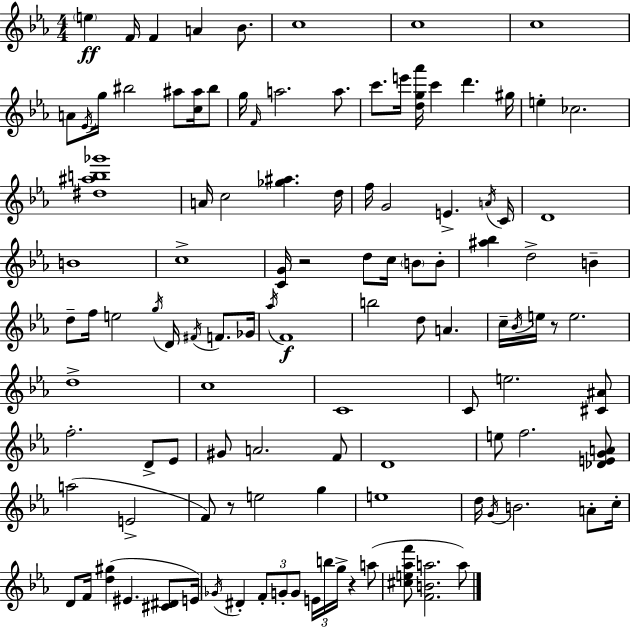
X:1
T:
M:4/4
L:1/8
K:Eb
!ff!=e2 F/2 F2 =A2 B3/2 | c8 | c8 | c8 |
=A {/E/2} g/2 ^b4 ^a [c^a]/2 ^b | g/2 {F/2} =a6 =a3/2 | c'3/2 =e'/2 [dga']/2 c'2 d'3 ^g/2 | .=e2 _c6 |
[^d^a=b_g']8 | =A/2 c4 [_g^a]3 d/2 | f/2 G4 !accent!=E3 {/=A/2} C/2 | D8 |
=B8 | !accent!c8 | [CG]/2 z4 d c/2 =B .=B | [^ab]2 !accent!d4 !tenuto!=B2 |
!tenuto!d f/2 =e4 {/g/2} D/2 {/^F/2} =F3/2 _G/2 | {/a/2} !f!F8 | =b4 d =A3 | !tenuto!c/2 {/B/2} =e/2 z =e6 |
!accent!d8 | c8 | C8 | C =e6 [^C^A] |
.f6 !accent!D E | ^G =A6 F | D8 | =e f6 [_D=EG=A] |
(=a4 !accent!=E4 | F) z =e4 g2 | =e8 | d/2 {/G/2} =B6 .=A .c/2 |
D F/2 ([d^g]2 ^E3 [^C^D] =E/2) | {/_G/2} .^D2 (3.F .=G =G (3=E/2 =b/2 !accent!=g/2 z2 (=a | [^c=eaf'] [F=B=a]6 =a) |]